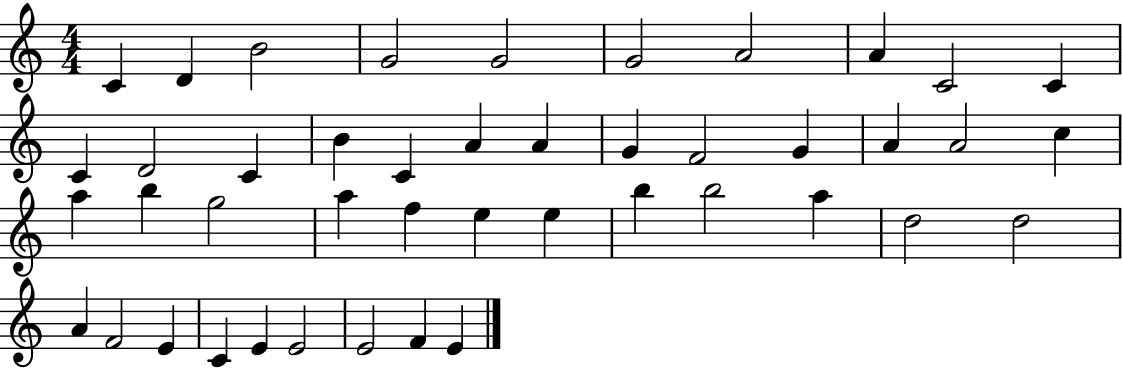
X:1
T:
M:4/4
L:1/8
K:C
C2 D2 B4 | G4 G4 | G4 A4 | A2 C4 C2 |
C2 D4 C2 | B2 C2 A2 A2 | G2 F4 G2 | A2 A4 c2 |
a2 b2 g4 | a2 f2 e2 e2 | b2 b4 a2 | d4 d4 |
A2 F4 E2 | C2 E2 E4 | E4 F2 E2 |]